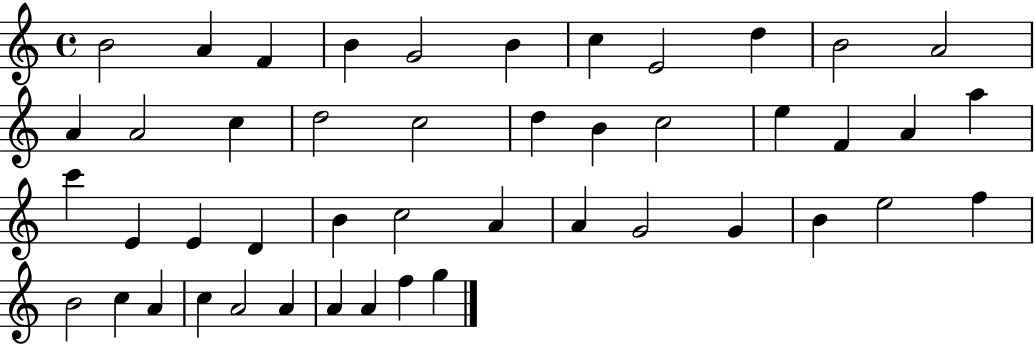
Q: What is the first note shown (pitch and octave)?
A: B4